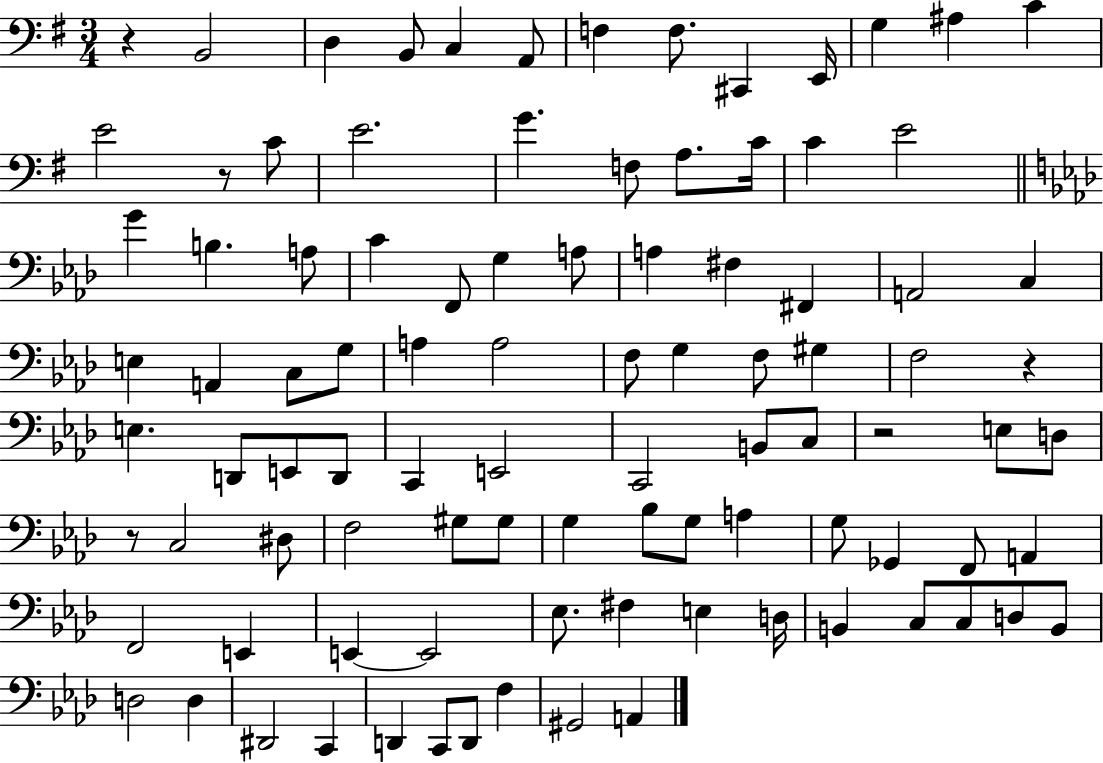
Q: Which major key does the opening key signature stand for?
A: G major